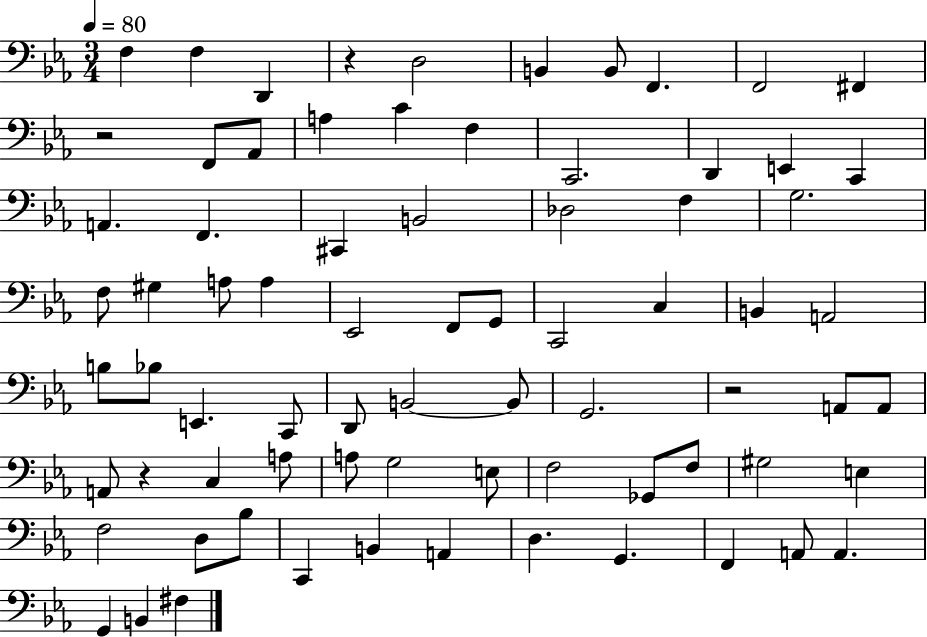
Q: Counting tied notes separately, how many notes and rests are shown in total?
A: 75